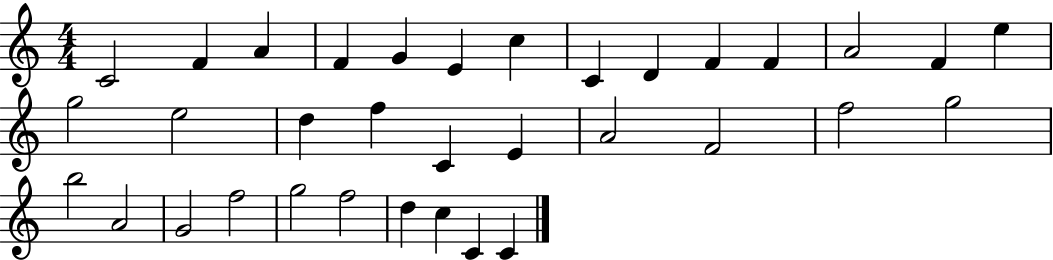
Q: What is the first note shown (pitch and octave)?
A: C4